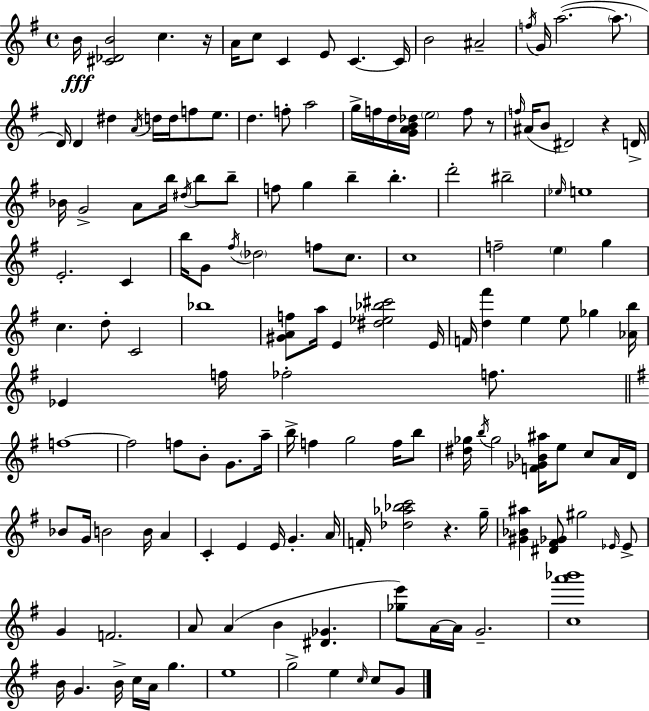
X:1
T:
M:C
L:1/8
K:Em
!fff!B/2 [^C_DB]4 =c3 z/2 | A/2 c C2 E C3- C/2 | B4 !tenuto!^A4 | {/=f/2} G/2 (a6- a3/2 |
D/2) D2 ^d2 {/A/2} =d/2 =d/2 =f e3/2 | d3 .=f a4 | !accent!g/2 =f/2 d/2 [GAB_d]/2 e4 =f z | {=f/2} (^A/2 B ^D4) z2 !accent!=D/2 |
_B/2 !accent!G4 A =b/2 {/^d/2} =b !tenuto!=b | =f g2 !tenuto!b2 .b3 | .d'4 !tenuto!^b4 | {_e/2} =e8 |
.E6 C2 | b/2 G {/f/2} _d4 =f c3/2 | c8 | !tenuto!=f4 e2 g2 |
c3 .d C4 | _b8 | [^GA=f] a/2 E2 [^d_e_b^c']4 =E/2 | =F/2 [d^f']2 e2 e _g2 [_Ab]/2 |
_E2 =f/2 ._f4 =f3/2 ||
K:G
=f8- | =f4 =f .B G3/2 !tenuto!a/2 | !accent!b/2 =f2 g4 =f/2 b | [^d_g]/2 {/b/2} _g4 [=F_G_B^a]/2 e c =A/2 =D/2 |
_B G/2 =B4 =B/2 A2 | .C2 E2 E/2 .G3 A/2 | .=F/2 [_d_a_bc']4 z3 !tenuto!g/2 | [^G_B^a]2 [^DF_G] ^g4 {_E/2} !accent!_E |
G2 =F6 | A (A2 B2 [^D_G]3 | [_ge']) A/2- A/2 !tenuto!=G6 | [ca'_b']8 |
B/2 G3 !accent!B/2 c/2 A/2 g3 | e8 | !accent!g4 e2 {c/2} c G |]